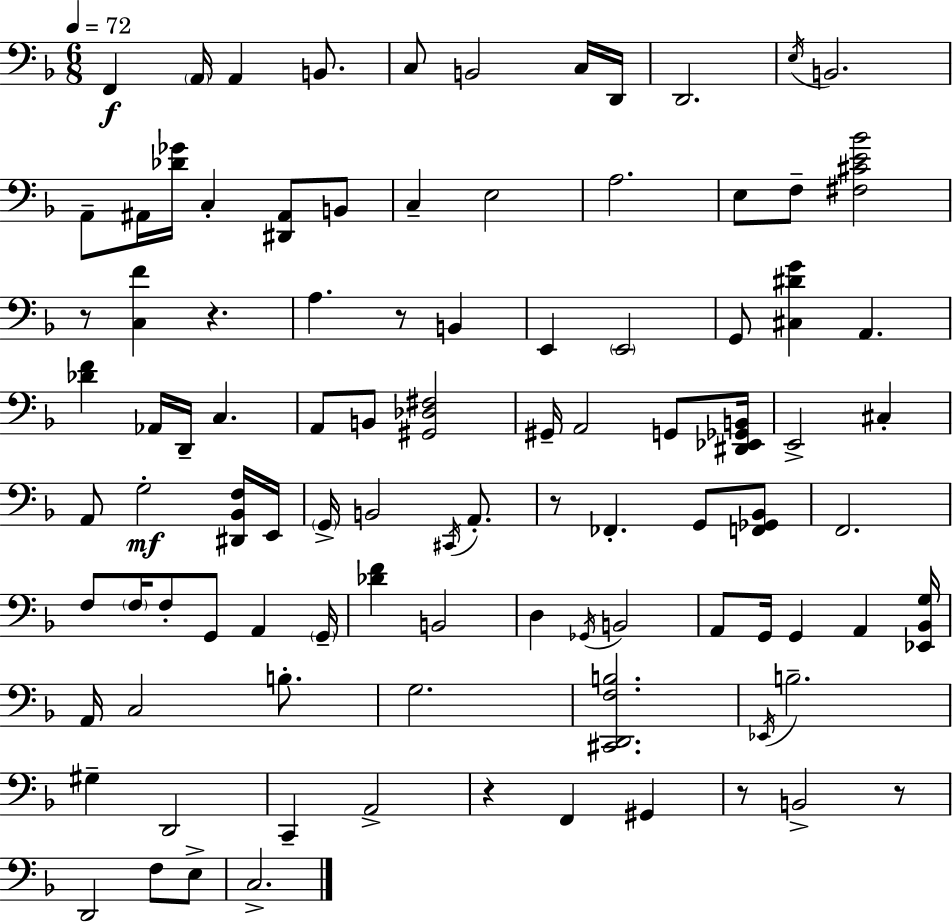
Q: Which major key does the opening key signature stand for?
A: F major